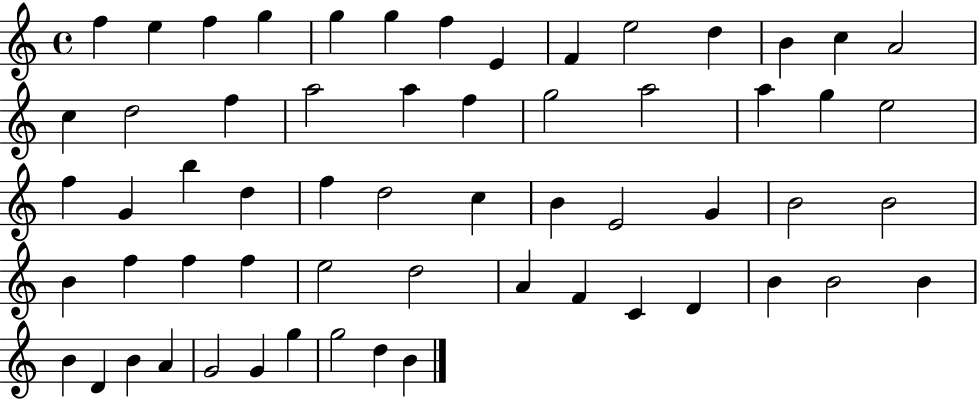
F5/q E5/q F5/q G5/q G5/q G5/q F5/q E4/q F4/q E5/h D5/q B4/q C5/q A4/h C5/q D5/h F5/q A5/h A5/q F5/q G5/h A5/h A5/q G5/q E5/h F5/q G4/q B5/q D5/q F5/q D5/h C5/q B4/q E4/h G4/q B4/h B4/h B4/q F5/q F5/q F5/q E5/h D5/h A4/q F4/q C4/q D4/q B4/q B4/h B4/q B4/q D4/q B4/q A4/q G4/h G4/q G5/q G5/h D5/q B4/q